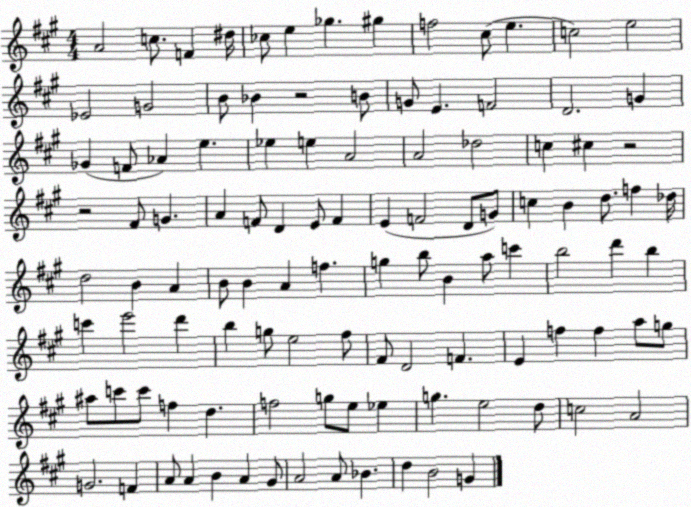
X:1
T:
M:4/4
L:1/8
K:A
A4 =c3/2 =F2 ^d/2 | _c e2 _g3 ^g2 | =f4 (c e3 | =c4) e4 |
_E4 =G4 | B _B2 z4 =B | =G E3 =F4 | D6 =G2 |
(_G2 =F _A2) e3 | _e2 =e2 A4 | A4 _d4 | =c2 ^c2 z4 |
z4 F =G3 | A2 =F D2 E =F2 | (E2 =F4 D =G) | =c2 B2 d3/2 =f2 _d/2 |
d4 B2 A2 | B B2 A2 =f3 | =g2 b B2 a =c'2 | b4 d'2 b2 |
=c'2 e'4 d'2 | b2 =g e4 f | F D4 =F3 | E2 =f2 =f2 a =g |
^a =c' =c' =f2 d3 | =f4 =g e _e2 | =g3 e4 d | =c4 A4 |
=G6 =F2 | A A2 B2 A2 G | A4 A _B3 | d2 B4 =G2 |]